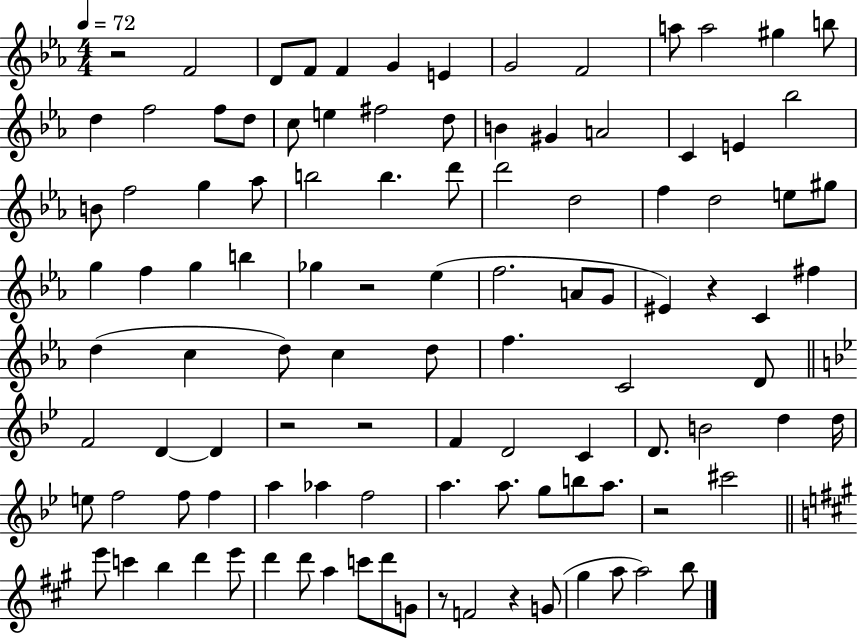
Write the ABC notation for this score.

X:1
T:
M:4/4
L:1/8
Q:1/4=72
K:Eb
z4 F4 | D F F2 G2 =E2 | G4 F4 | =a =a4 ^g2 =b |
d2 f4 f d | c =e2 ^f4 d | =B2 ^G2 =A4 | C2 =E2 b4 |
=B f4 g2 a | =b4 =b3 d' | d'4 d4 | f2 d4 =e ^g |
g2 f2 g2 =b2 | _g2 z4 (e2 | f6 =A G | ^E2) z2 C2 ^f2 |
(d2 c2 d) c2 d | f3 C4 D ||
K:Bb
F4 D2- D2 | z4 z4 | F2 D4 C2 | D3/2 =B4 d2 d/2 |
=e f4 f f2 | a2 _a2 f4 | a3 a3/2 g =b a3/2 | z4 ^c'4 ||
K:A
e' =c'2 b2 d'2 e' | d'2 d' a2 =c' d' =G | z =F4 z2 (=G | g2 a a4) b |]